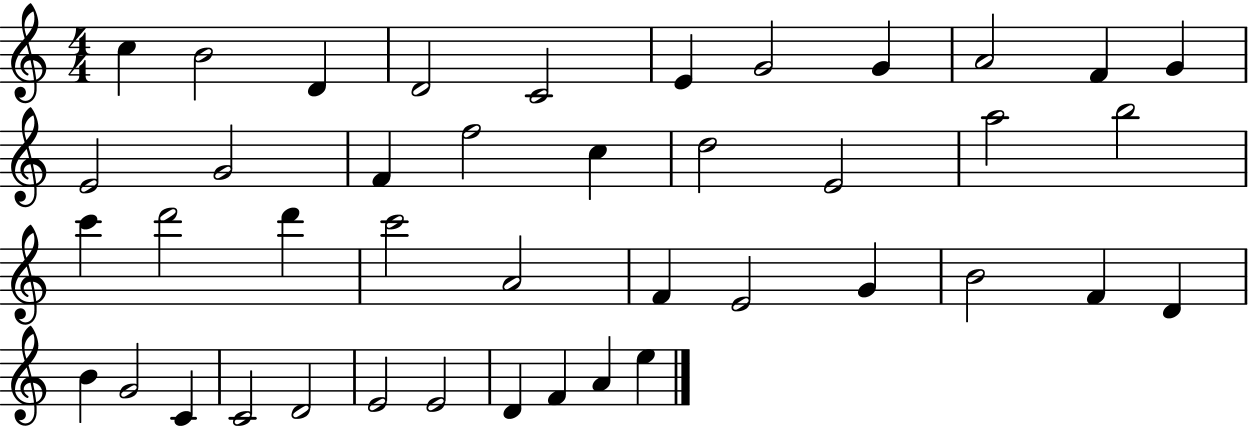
{
  \clef treble
  \numericTimeSignature
  \time 4/4
  \key c \major
  c''4 b'2 d'4 | d'2 c'2 | e'4 g'2 g'4 | a'2 f'4 g'4 | \break e'2 g'2 | f'4 f''2 c''4 | d''2 e'2 | a''2 b''2 | \break c'''4 d'''2 d'''4 | c'''2 a'2 | f'4 e'2 g'4 | b'2 f'4 d'4 | \break b'4 g'2 c'4 | c'2 d'2 | e'2 e'2 | d'4 f'4 a'4 e''4 | \break \bar "|."
}